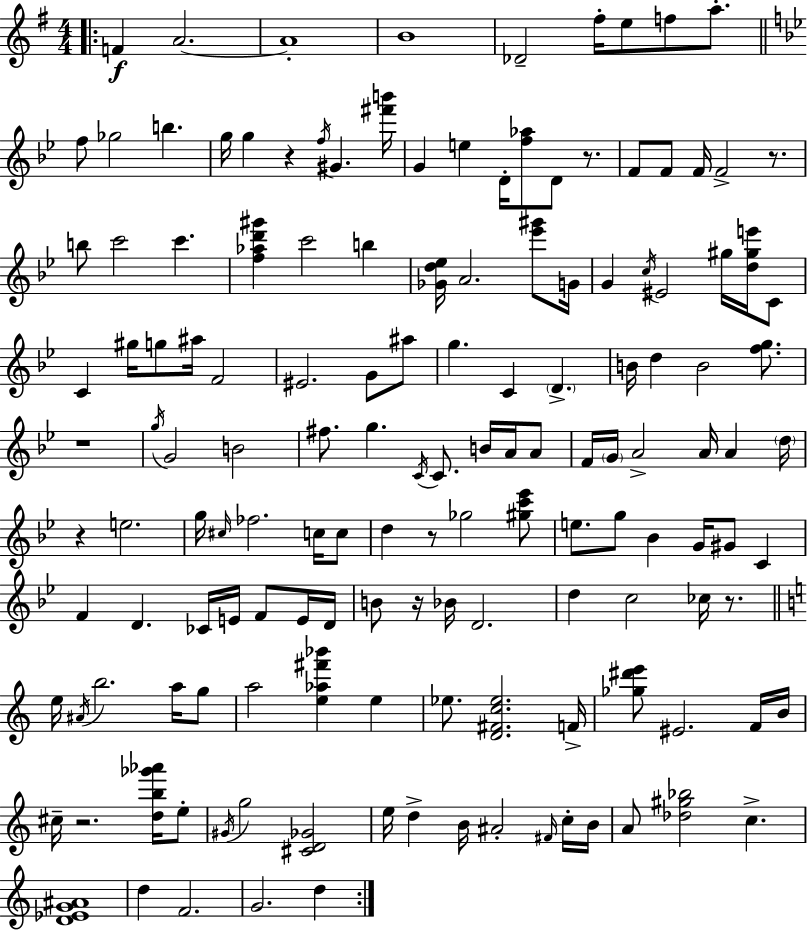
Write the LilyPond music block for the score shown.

{
  \clef treble
  \numericTimeSignature
  \time 4/4
  \key g \major
  \repeat volta 2 { \bar ".|:" f'4\f a'2.~ | a'1-. | b'1 | des'2-- fis''16-. e''8 f''8 a''8.-. | \break \bar "||" \break \key g \minor f''8 ges''2 b''4. | g''16 g''4 r4 \acciaccatura { f''16 } gis'4. <fis''' b'''>16 | g'4 e''4 d'16-. <f'' aes''>8 d'8 r8. | f'8 f'8 f'16 f'2-> r8. | \break b''8 c'''2 c'''4. | <f'' aes'' d''' gis'''>4 c'''2 b''4 | <ges' d'' ees''>16 a'2. <ees''' gis'''>8 g'16 | g'4 \acciaccatura { c''16 } eis'2 gis''16 <d'' gis'' e'''>16 c'8 | \break c'4 gis''16 g''8 ais''16 f'2 | eis'2. g'8 ais''8 | g''4. c'4 \parenthesize d'4.-> | b'16 d''4 b'2 <f'' g''>8. | \break r1 | \acciaccatura { g''16 } g'2 b'2 | fis''8. g''4. \acciaccatura { c'16 } c'8. b'16 a'16 a'8 | f'16 \parenthesize g'16 a'2-> a'16 a'4 \parenthesize d''16 | \break r4 e''2. | g''16 \grace { cis''16 } fes''2. c''16 c''8 | d''4 r8 ges''2 <gis'' c''' ees'''>8 | e''8. g''8 bes'4 g'16 gis'8 c'4 | \break f'4 d'4. ces'16 e'16 f'8 e'16 d'16 | b'8 r16 bes'16 d'2. | d''4 c''2 ces''16 r8. | \bar "||" \break \key c \major e''16 \acciaccatura { ais'16 } b''2. a''16 g''8 | a''2 <e'' aes'' fis''' bes'''>4 e''4 | ees''8. <d' fis' c'' ees''>2. f'16-> | <ges'' dis''' e'''>8 eis'2. f'16 b'16 | \break cis''16-- r2. <d'' b'' ges''' aes'''>16 e''8-. | \acciaccatura { gis'16 } g''2 <cis' d' ges'>2 | e''16 d''4-> b'16 ais'2-. \grace { fis'16 } c''16-. b'16 | a'8 <des'' gis'' bes''>2 c''4.-> | \break <d' ees' g' ais'>1 | d''4 f'2. | g'2. d''4 | }
}